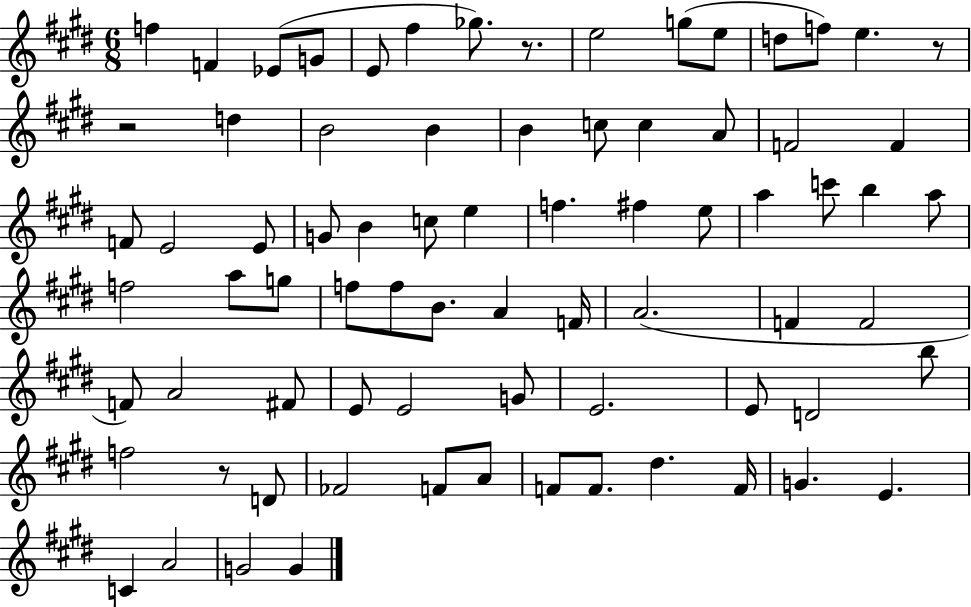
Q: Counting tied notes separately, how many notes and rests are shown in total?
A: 76